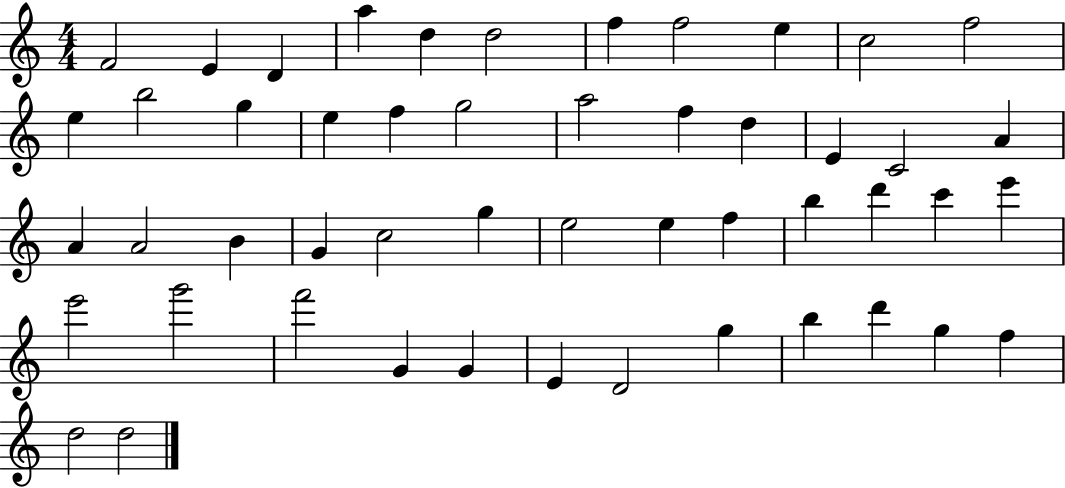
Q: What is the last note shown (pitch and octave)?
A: D5